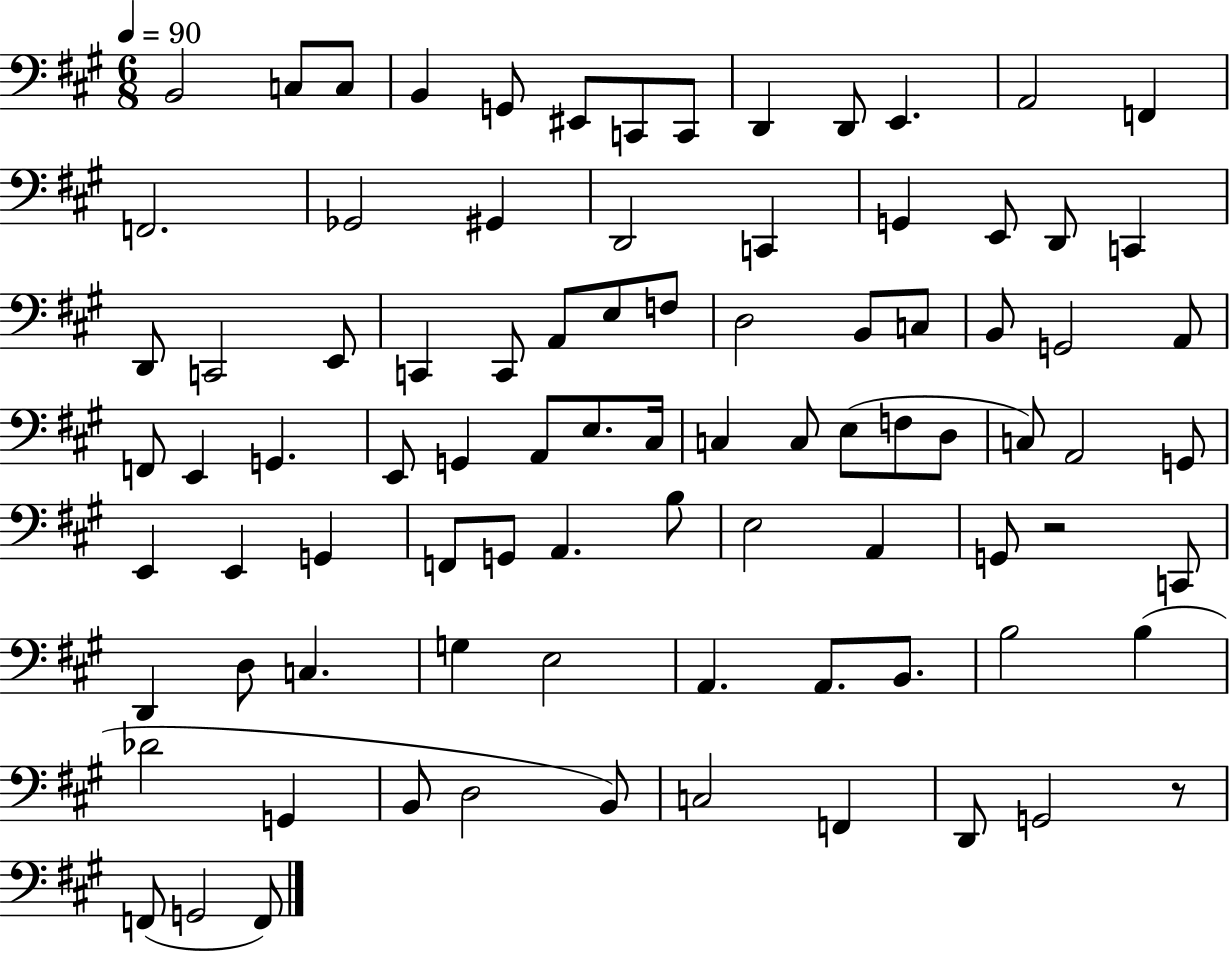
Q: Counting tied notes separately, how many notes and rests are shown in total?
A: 87